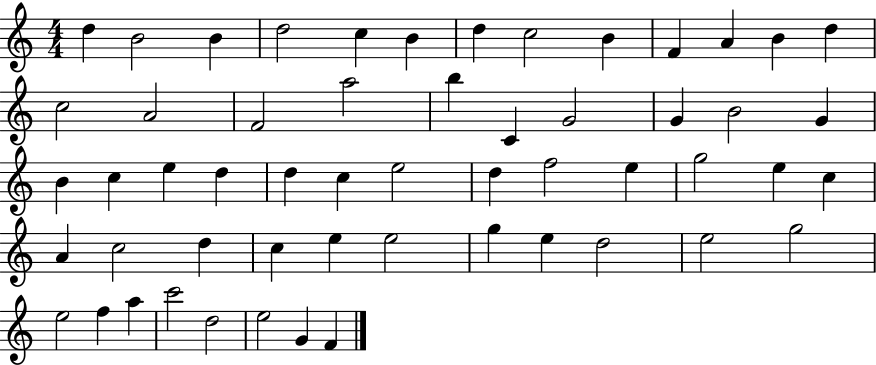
X:1
T:
M:4/4
L:1/8
K:C
d2 B4 B2 | d4 c2 B2 | d2 c4 B2 | F2 A2 B2 d2 |
c4 A4 | F4 a4 | b2 C2 G4 | G2 B4 G2 |
B2 c2 e2 d2 | d2 c2 e4 | d2 f4 e2 | g4 e2 c2 |
A2 c4 d2 | c2 e2 e4 | g2 e2 d4 | e4 g4 |
e4 f2 a2 | c'4 d4 | e4 G2 F2 |]